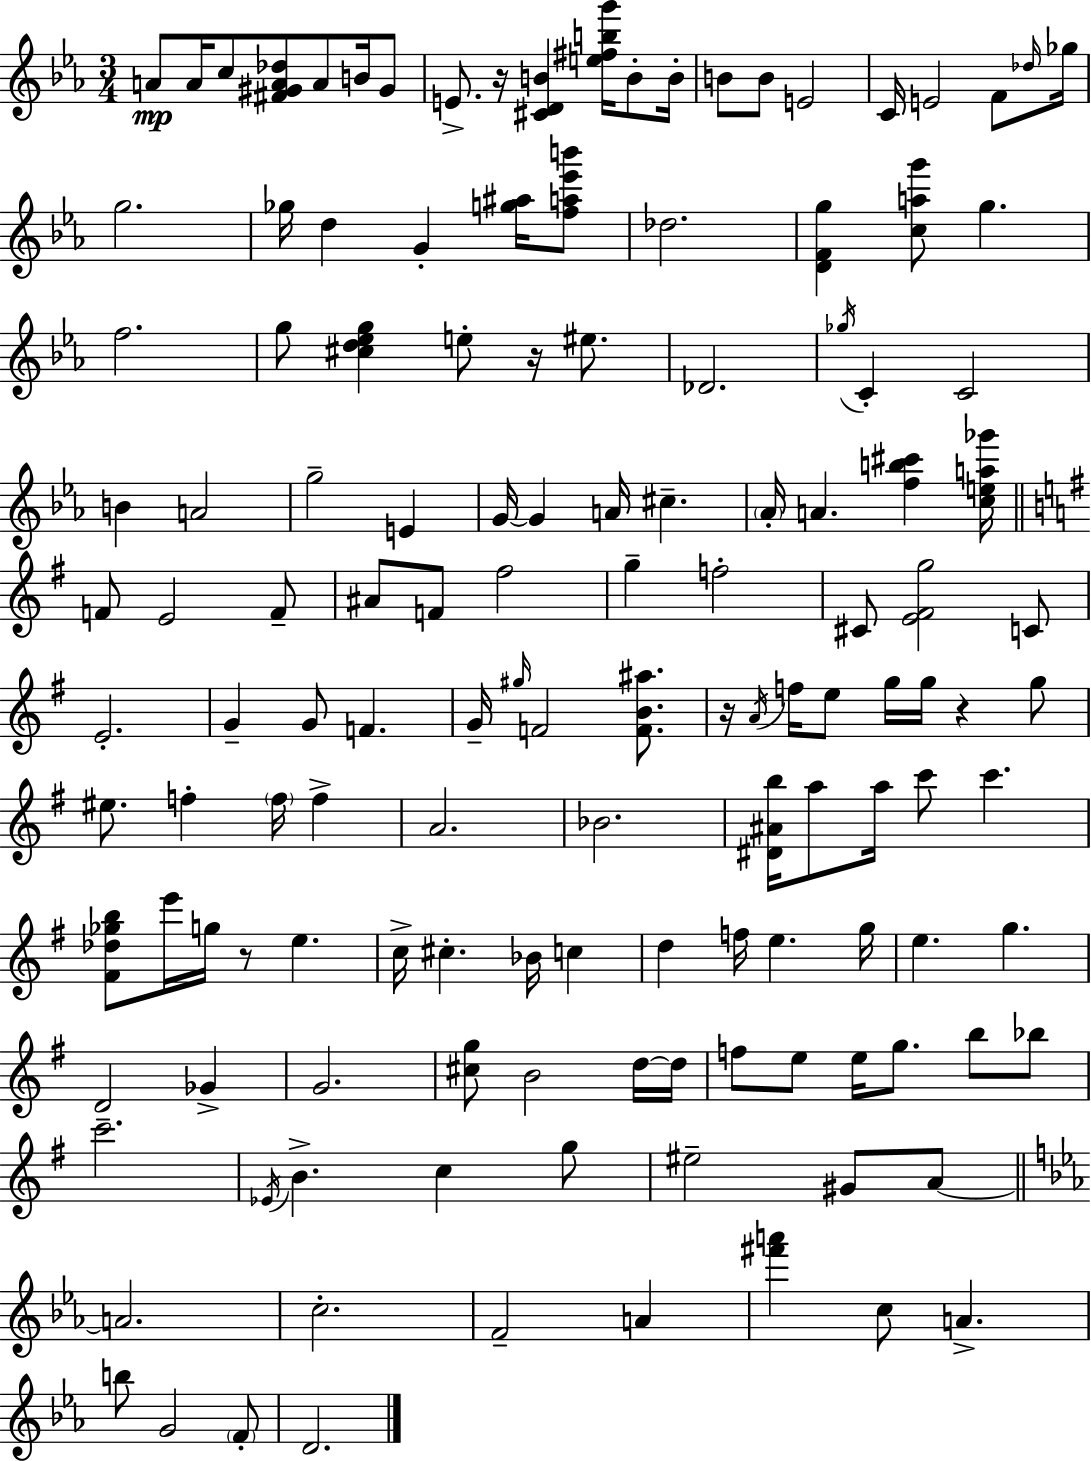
X:1
T:
M:3/4
L:1/8
K:Cm
!mp!=A =A/2 c [^F^G=A_d] =A =B/2 ^G | !accent!=E3/2 z/2 [^CD=B]2 [=e^f=bg']/2 .=B .=B/2 | =B =B =E4 | C/2 =E4 F {_d/2} _g/2 |
g6 | _g/2 d2 .=G2 [=g^a]/2 [f=ae'=b'] | _d6 | [DFg]2 [c=ag'] g3 |
f6 | g [^cdeg]2 .=e z/2 ^e3/2 | _D6 | {/_g/2} .C2 C4 |
=B2 =A4 | !tenuto!g4 =E2 | G/2- G2 =A/2 !tenuto!^c3 | .A/2 =A3 [f=b^c']2 [=c=e=a_g']/2 ||
K:Em
=F E4 !tenuto!=F | ^A =F ^f4 | !tenuto!g2 .=f4 | ^C [EFg]4 =C |
.E6 | !tenuto!G2 G =F3 | !tenuto!G/2 {^g/2} =F4 [=FB^a]3/2 | z/2 {/A/2} =f/2 e g/2 g/2 z2 g |
^e3/2 .=f2 =f/2 !accent!=f2 | A6 | _B6 | [^D^Ab]/2 =a =a/2 c' c'3 |
[F_d_gb] e'/2 =g/2 z e3 | !accent!c/2 .^c3 _B/2 =c2 | d2 =f/2 e3 g/2 | e3 g3 |
D4 !accent!_G2 | G6 | [^cg] B4 d/2- d/2 | =f e e/2 g3/2 b _b |
!tenuto!c'6 | {/_E/2} !accent!B3 c2 g | !tenuto!^e4 ^G A- ||
K:Eb
=A6 | .c6 | !tenuto!F4 =A2 | [^f'=a']2 c !accent!=A3 |
=b G4 .F | D6 |]